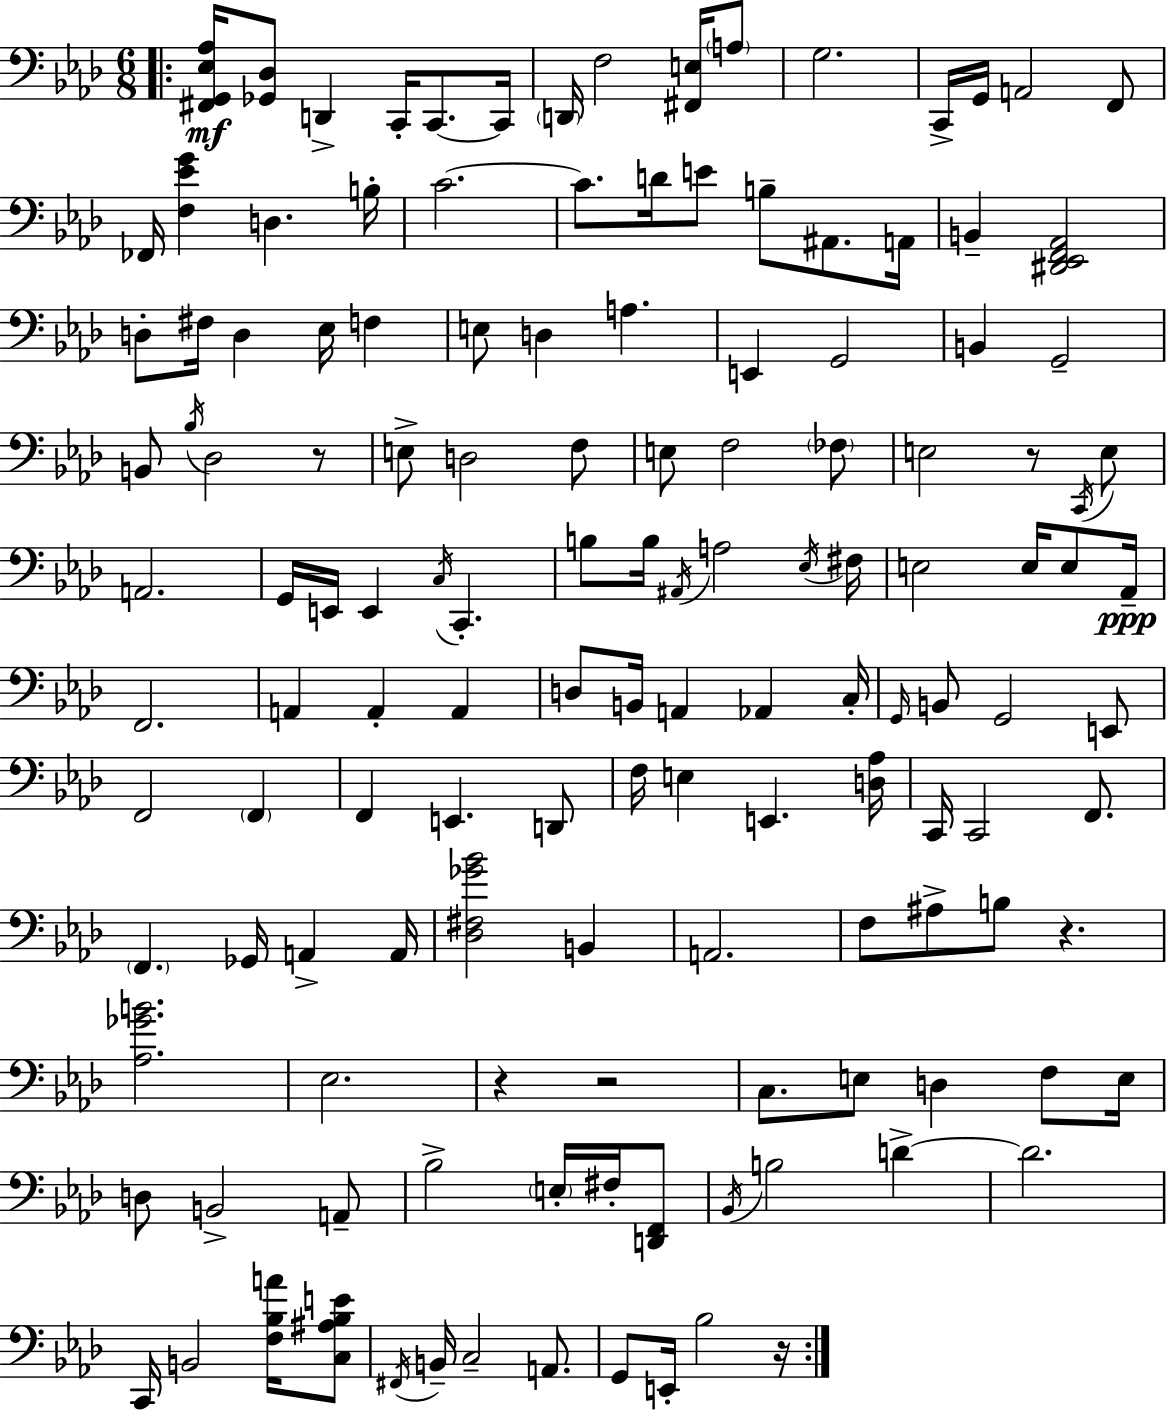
X:1
T:
M:6/8
L:1/8
K:Ab clef=bass
|: !mf![^F,,G,,E,A,]/2 [_G,,D,] !accent!=D,,2 .C,,/2 C,,3/2- C,,/2 | =D,,/2 F,4 [^F,,=E,]/2 =A, | G,6 | !accent!C,,/2 G,,/2 =A,,4 F,, |
_F,,/2 [=F,EG]2 =D,3 .=B,/2 | C6- | C3/2 =D/2 =E !tenuto!=B, ^A,,3/2 =A,,/2 | !tenuto!=B,,2 [^D,,E,,F,,A,,]4 |
.=D, ^F,/2 =D,2 E,/2 =F,2 | =E, =D,2 =A,3 | =E,,2 G,,4 | =B,,2 !tenuto!G,,4 |
=B,, {/_B,/2} D,4 z | !accent!=E, =D,4 F, | =E, F,4 _F, | =E,4 z {/C,,/2} =E, |
=A,,6 | G,,/2 =E,,/2 =E,,2 {/C,/2} .C,,3 | =B, =B,/2 {/^A,,/2} =A,4 {/E,/2} ^F,/2 | =E,4 =E,/2 =E, !ppp!!tenuto!A,,/2 |
F,,6 | =A,,2 .=A,,2 =A,,2 | =D, =B,,/2 =A,,2 _A,,2 .C,/2 | {G,,/2} =B,, G,,4 =E,, |
F,,4 F,,2 | F,,2 =E,,3 =D,, | F,/2 =E,2 =E,,3 [=D,A,]/2 | C,,/2 C,,4 F,,3/2 |
F,,3 _G,,/2 !accent!=A,,2 =A,,/2 | [D,^F,_GB]4 =B,,2 | =A,,6 | F, !accent!^A, =B, z3 |
[A,_G=B]6 | E,6 | z2 z4 | C,3/2 =E, =D,2 F, =E,/2 |
=D, !accent!=B,,4 !tenuto!=A,, | !accent!B,4 .=E,/2 .^F,/2 [=D,,=F,,] | {/B,,/2} =B,4 !accent!=D2- | =D6 |
C,,/2 =B,,4 [F,_B,=A]/2 [C,^A,_B,=E] | {/^F,,/2} !tenuto!=B,,/2 !tenuto!C,4 =A,,3/2 | G,, .=E,,/2 B,4 z/2 :|